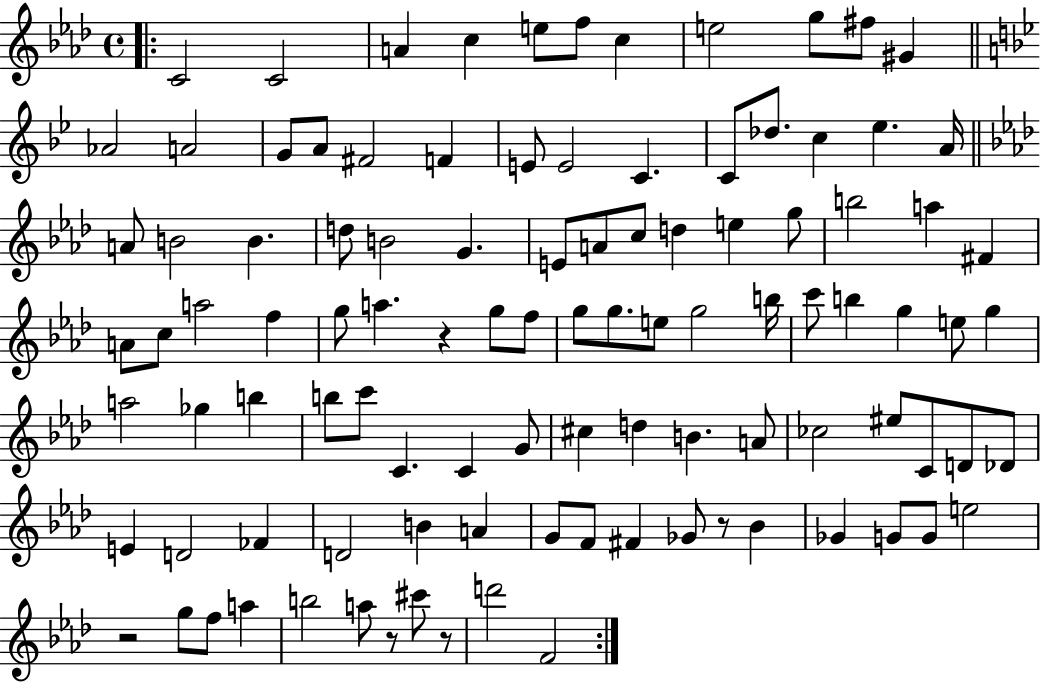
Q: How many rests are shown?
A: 5